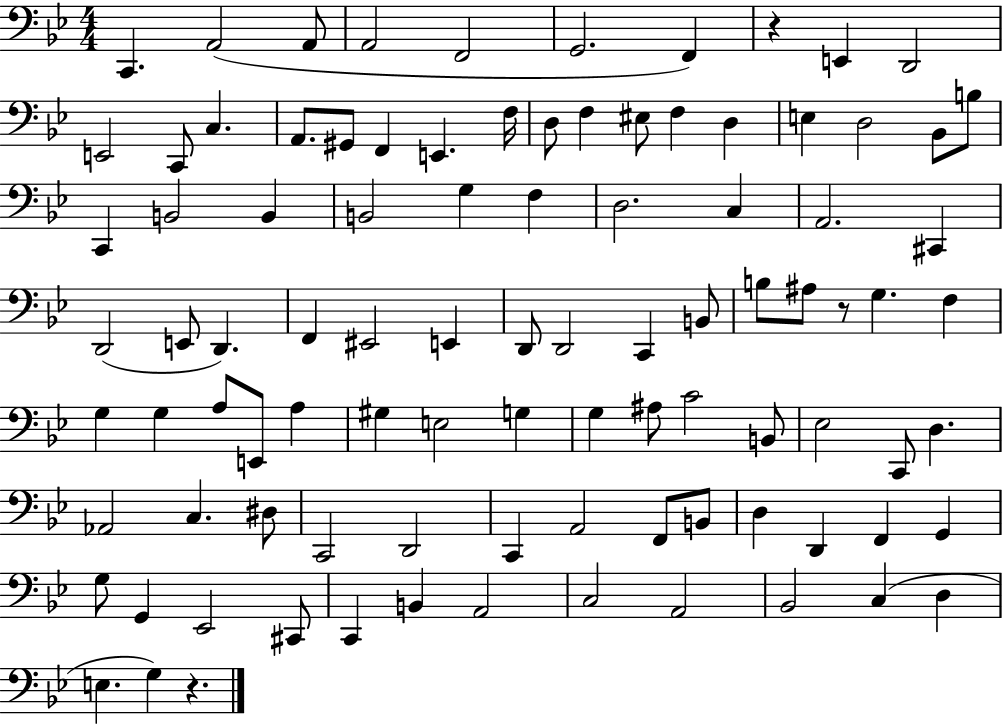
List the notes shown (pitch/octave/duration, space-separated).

C2/q. A2/h A2/e A2/h F2/h G2/h. F2/q R/q E2/q D2/h E2/h C2/e C3/q. A2/e. G#2/e F2/q E2/q. F3/s D3/e F3/q E#3/e F3/q D3/q E3/q D3/h Bb2/e B3/e C2/q B2/h B2/q B2/h G3/q F3/q D3/h. C3/q A2/h. C#2/q D2/h E2/e D2/q. F2/q E#2/h E2/q D2/e D2/h C2/q B2/e B3/e A#3/e R/e G3/q. F3/q G3/q G3/q A3/e E2/e A3/q G#3/q E3/h G3/q G3/q A#3/e C4/h B2/e Eb3/h C2/e D3/q. Ab2/h C3/q. D#3/e C2/h D2/h C2/q A2/h F2/e B2/e D3/q D2/q F2/q G2/q G3/e G2/q Eb2/h C#2/e C2/q B2/q A2/h C3/h A2/h Bb2/h C3/q D3/q E3/q. G3/q R/q.